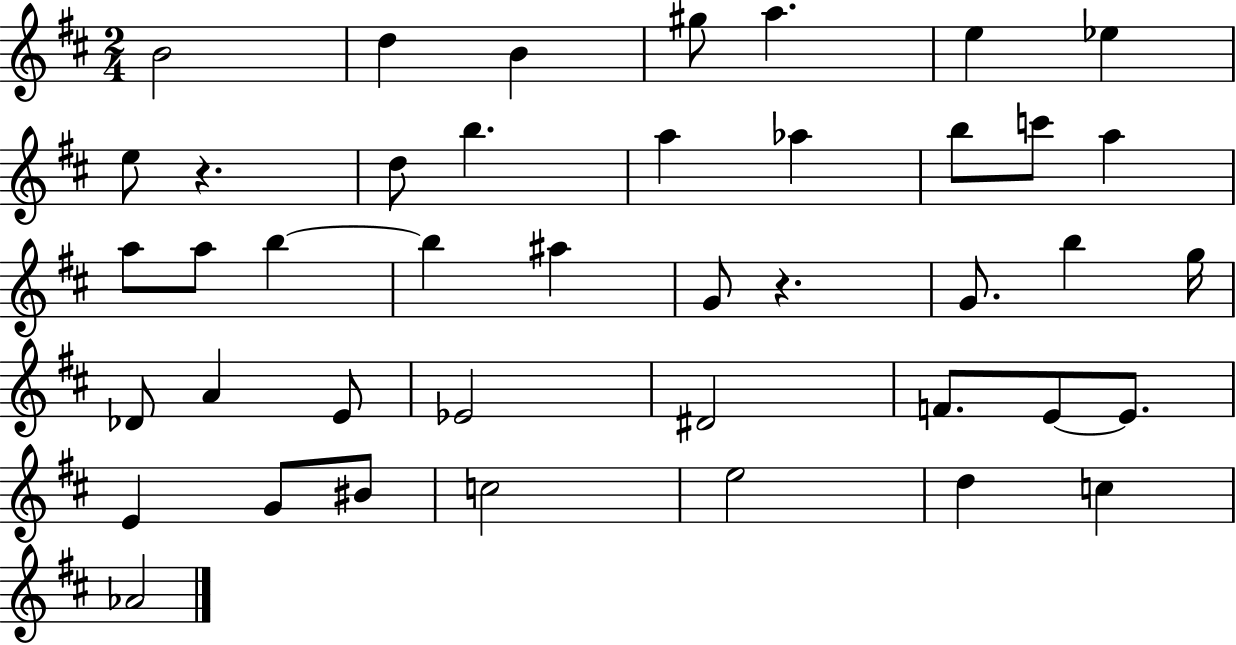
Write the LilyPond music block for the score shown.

{
  \clef treble
  \numericTimeSignature
  \time 2/4
  \key d \major
  b'2 | d''4 b'4 | gis''8 a''4. | e''4 ees''4 | \break e''8 r4. | d''8 b''4. | a''4 aes''4 | b''8 c'''8 a''4 | \break a''8 a''8 b''4~ | b''4 ais''4 | g'8 r4. | g'8. b''4 g''16 | \break des'8 a'4 e'8 | ees'2 | dis'2 | f'8. e'8~ e'8. | \break e'4 g'8 bis'8 | c''2 | e''2 | d''4 c''4 | \break aes'2 | \bar "|."
}